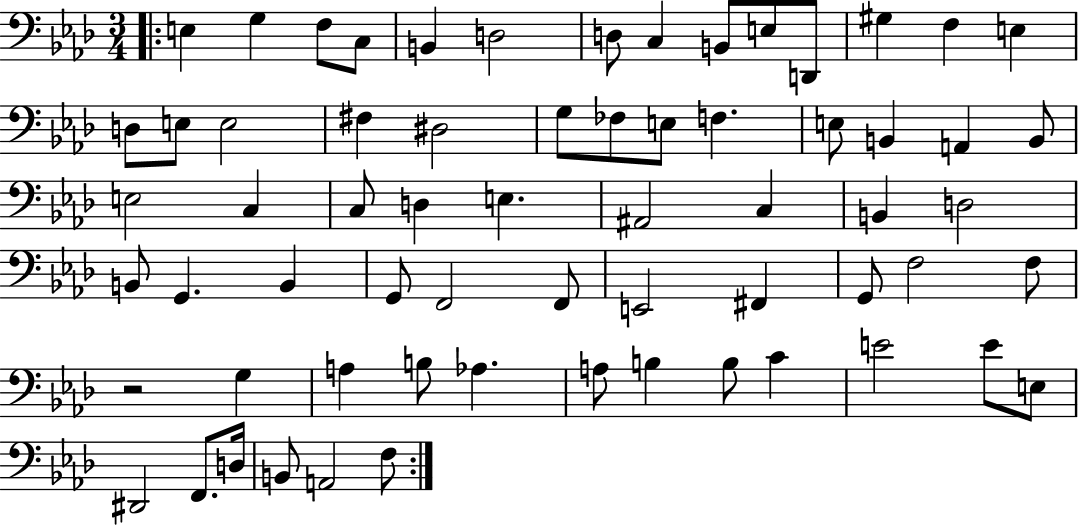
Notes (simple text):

E3/q G3/q F3/e C3/e B2/q D3/h D3/e C3/q B2/e E3/e D2/e G#3/q F3/q E3/q D3/e E3/e E3/h F#3/q D#3/h G3/e Fb3/e E3/e F3/q. E3/e B2/q A2/q B2/e E3/h C3/q C3/e D3/q E3/q. A#2/h C3/q B2/q D3/h B2/e G2/q. B2/q G2/e F2/h F2/e E2/h F#2/q G2/e F3/h F3/e R/h G3/q A3/q B3/e Ab3/q. A3/e B3/q B3/e C4/q E4/h E4/e E3/e D#2/h F2/e. D3/s B2/e A2/h F3/e